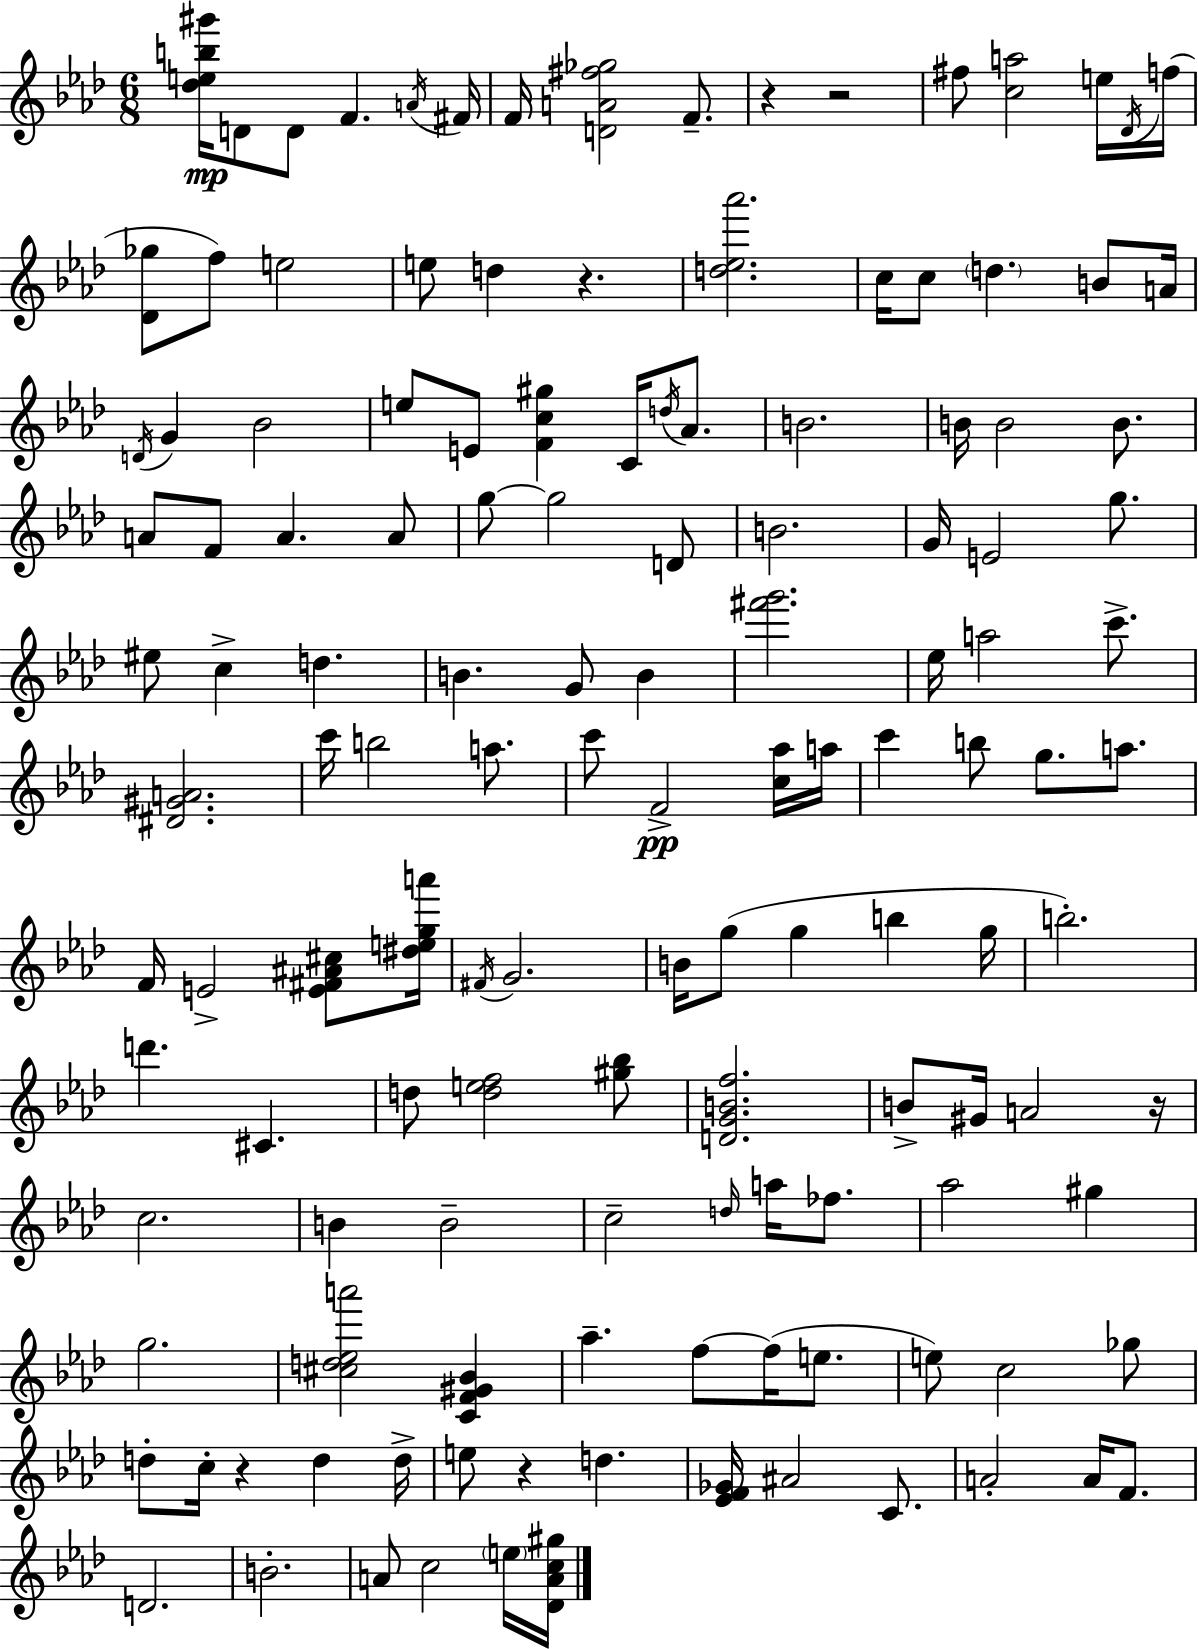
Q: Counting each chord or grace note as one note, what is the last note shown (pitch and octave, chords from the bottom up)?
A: [Db4,A4,C5,G#5]